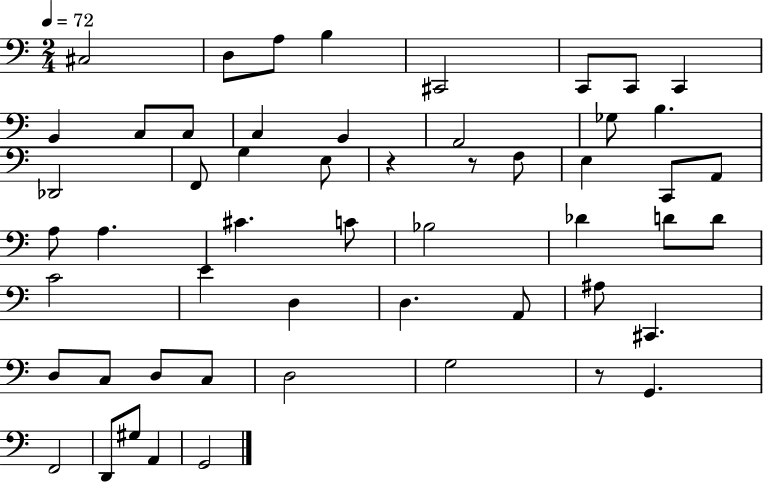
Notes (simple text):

C#3/h D3/e A3/e B3/q C#2/h C2/e C2/e C2/q B2/q C3/e C3/e C3/q B2/q A2/h Gb3/e B3/q. Db2/h F2/e G3/q E3/e R/q R/e F3/e E3/q C2/e A2/e A3/e A3/q. C#4/q. C4/e Bb3/h Db4/q D4/e D4/e C4/h E4/q D3/q D3/q. A2/e A#3/e C#2/q. D3/e C3/e D3/e C3/e D3/h G3/h R/e G2/q. F2/h D2/e G#3/e A2/q G2/h